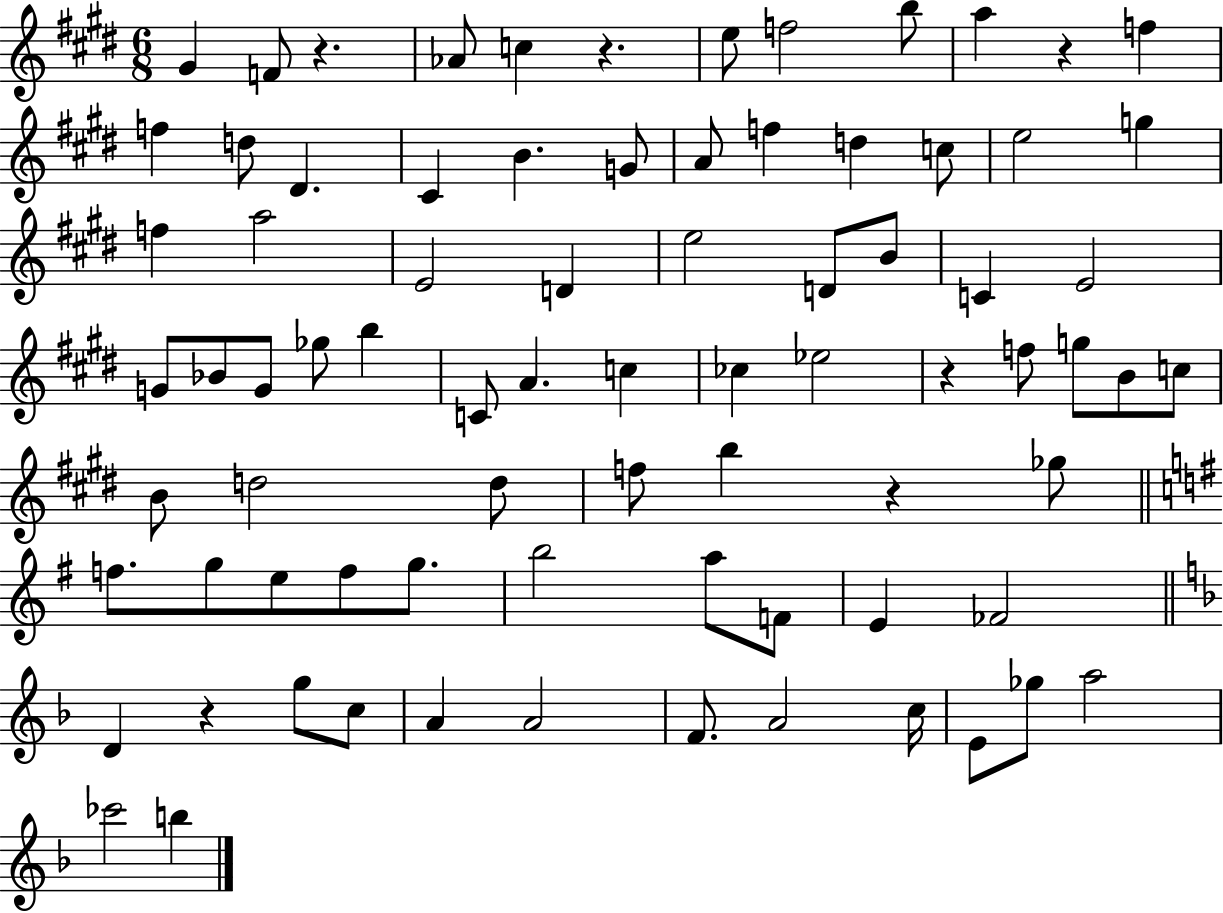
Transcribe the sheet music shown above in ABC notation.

X:1
T:
M:6/8
L:1/8
K:E
G2 =F z3 | _A =c2 z3 | e =f4 b | a2 z2 =f2 |
=f2 =d ^D3 | C2 B3 =G | A =f2 =d2 =c | e4 =g2 |
=f2 a4 | E4 =D2 | e4 =D B | =C2 E4 |
=G _B =G _g =b2 | =C A3 =c2 | _c2 _e4 | z2 =f =g B =c |
B =d4 =d | =f b2 z2 _g ||
K:G
=f3/2 g e =f g3/2 | b4 a =F | E2 _F4 ||
K:Dm
D2 z2 g c | A2 A4 | F3/2 A4 c/2 | E _g a4 |
_c'4 =b2 |]